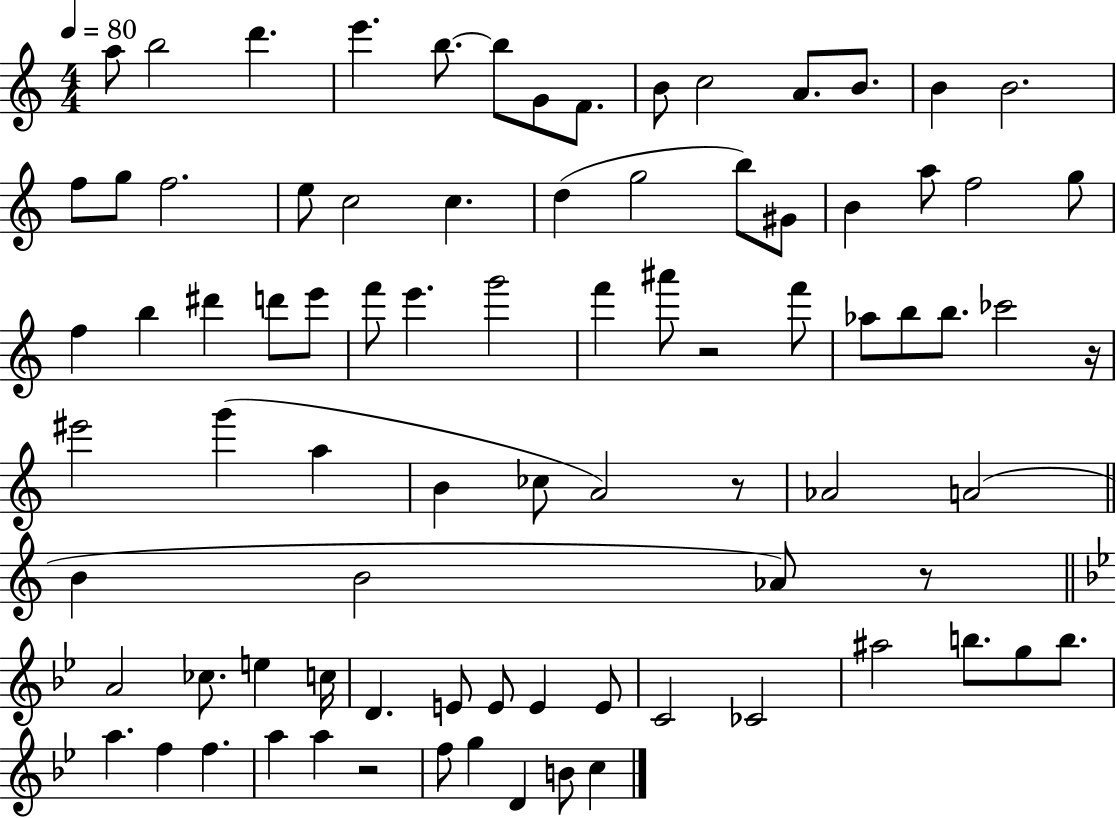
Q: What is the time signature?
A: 4/4